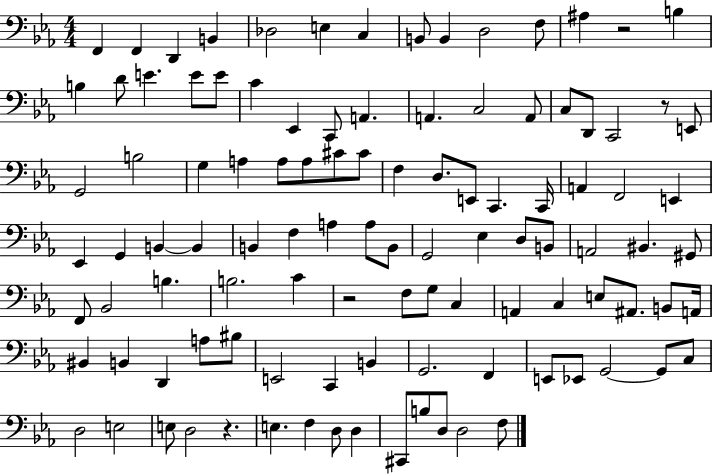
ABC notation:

X:1
T:
M:4/4
L:1/8
K:Eb clef=bass
F,,2 F,,2 D,,2 =B,,2 | _D,4 =E,2 C,2 | =B,, =B,,2 D,4 F, | ^A,2 z4 =B,2 |
=B,2 D =E3 =E =E | C2 E,,2 C,, =A,,3 | =A,,3 C,4 =A,, | C, D,, C,,4 z =E,, |
G,,4 =B,4 | G,2 =A,2 =A, =A, ^C ^C | F,2 D,3/2 =E,, C,,3 C,,/2 | =A,,2 F,,4 =E,,2 |
E,,2 G,,2 =B,,2- =B,,2 | =B,,2 F,2 =A,2 =A, =B,, | G,,4 E,2 D, =B,, | =A,,4 ^B,,3 ^G,, |
F,, B,,4 =B,3 | =B,6 C2 | z4 F, G, C,2 | =A,,2 C,2 =E, ^A,,3/2 =B,, =A,,/2 |
^B,,2 =B,,2 D,,2 =A, ^B, | =E,,4 C,,2 =B,,2 | G,,6 F,,2 | =E,, _E,, G,,4- G,, C, |
D,4 =E,4 | =E, D,4 z3 | =E,3 F,2 D, D,2 | ^C,, =B, D, D,4 F, |]